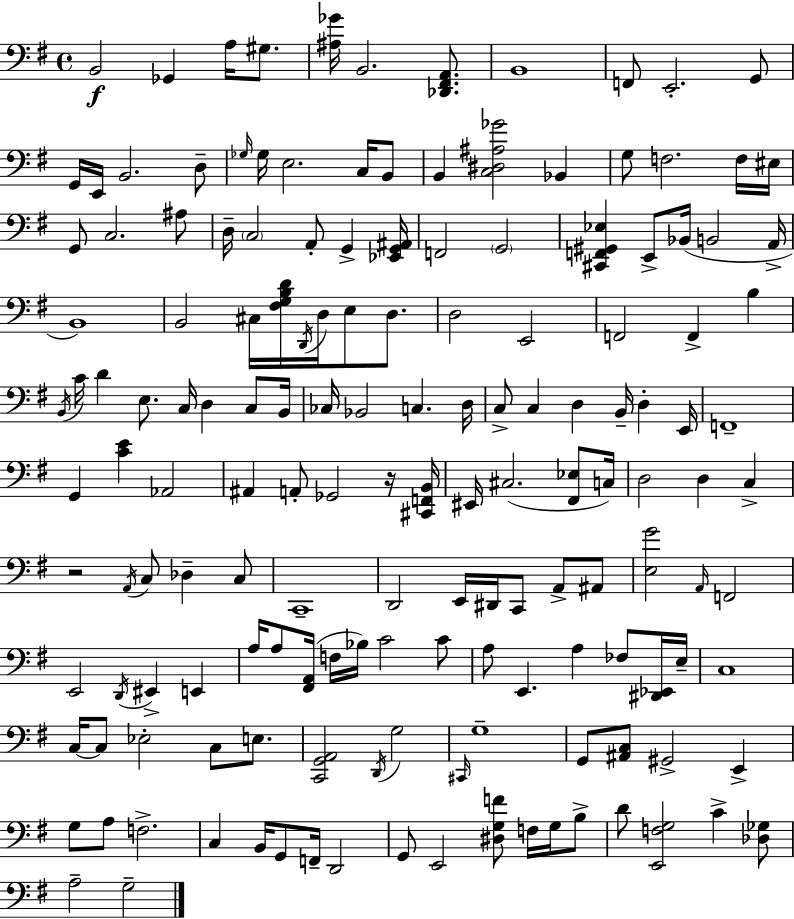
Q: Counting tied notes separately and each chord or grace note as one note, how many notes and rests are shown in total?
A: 156